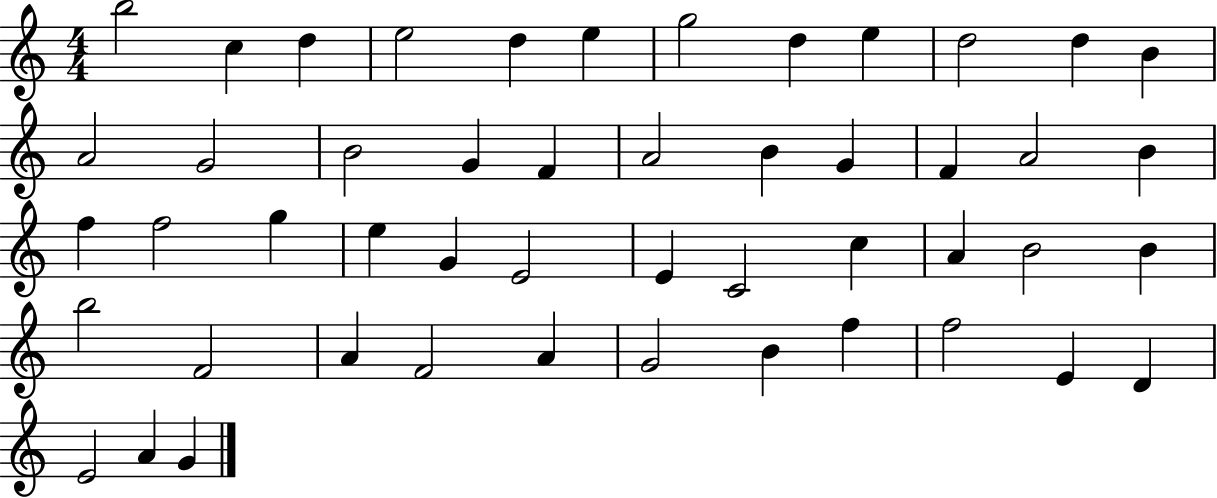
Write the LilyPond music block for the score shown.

{
  \clef treble
  \numericTimeSignature
  \time 4/4
  \key c \major
  b''2 c''4 d''4 | e''2 d''4 e''4 | g''2 d''4 e''4 | d''2 d''4 b'4 | \break a'2 g'2 | b'2 g'4 f'4 | a'2 b'4 g'4 | f'4 a'2 b'4 | \break f''4 f''2 g''4 | e''4 g'4 e'2 | e'4 c'2 c''4 | a'4 b'2 b'4 | \break b''2 f'2 | a'4 f'2 a'4 | g'2 b'4 f''4 | f''2 e'4 d'4 | \break e'2 a'4 g'4 | \bar "|."
}